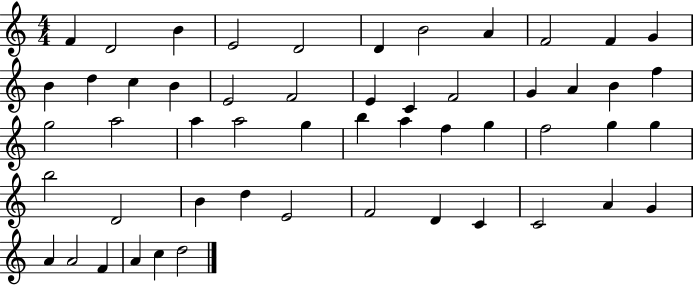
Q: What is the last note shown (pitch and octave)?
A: D5